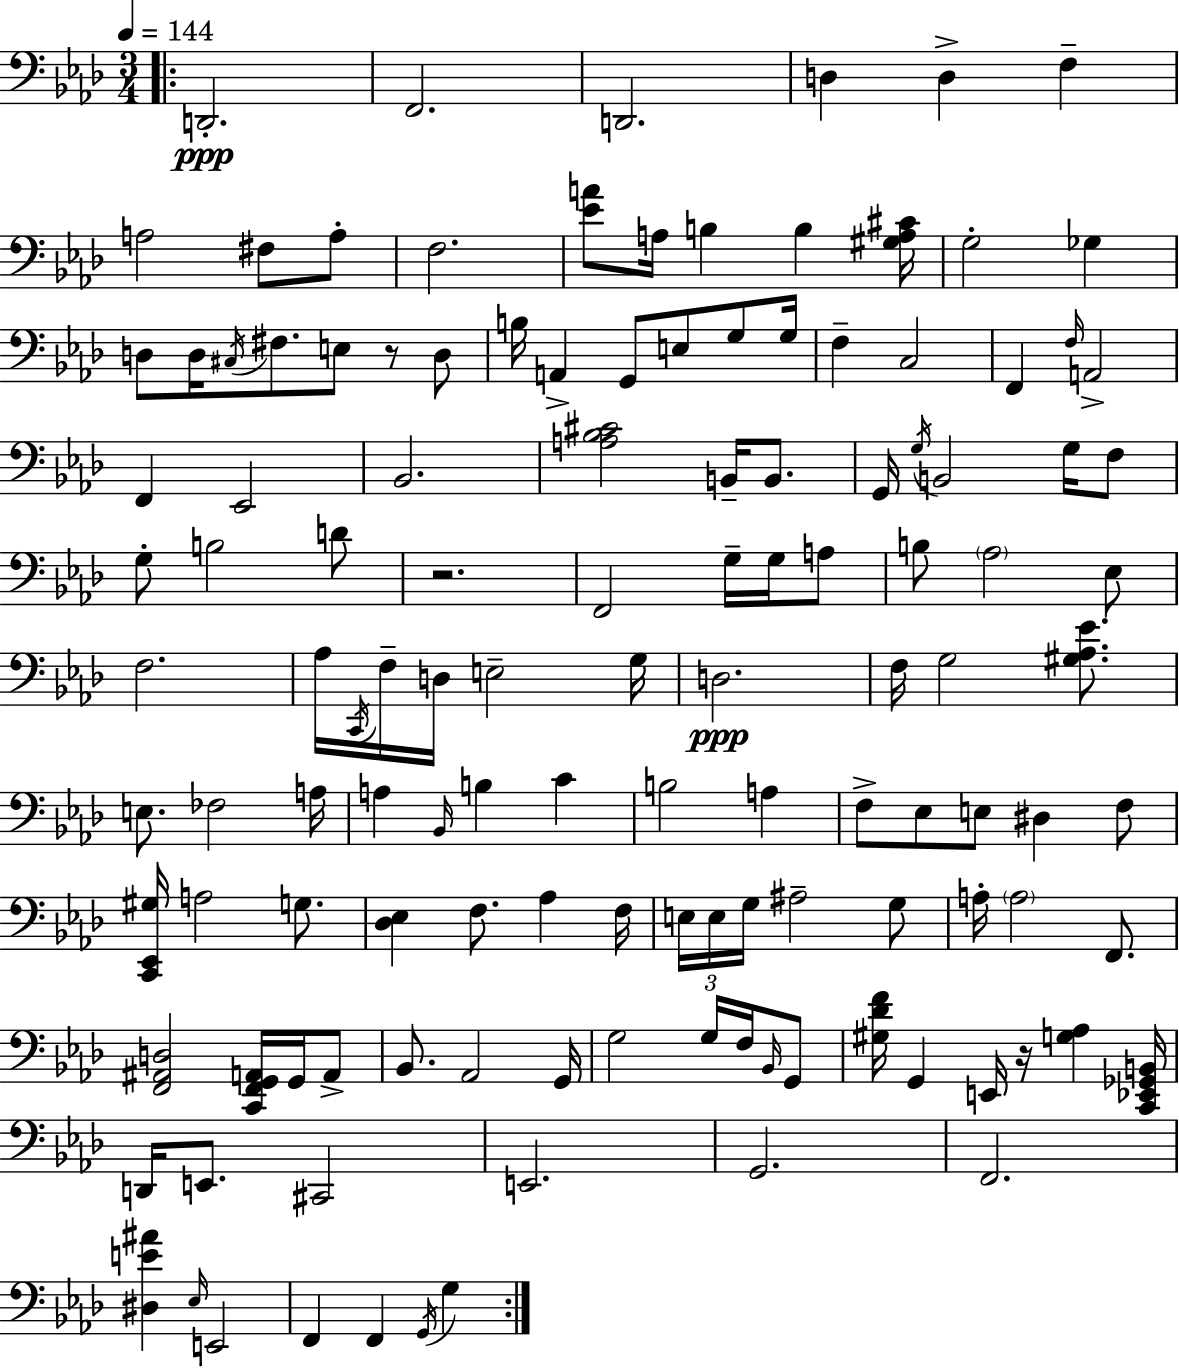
D2/h. F2/h. D2/h. D3/q D3/q F3/q A3/h F#3/e A3/e F3/h. [Eb4,A4]/e A3/s B3/q B3/q [G#3,A3,C#4]/s G3/h Gb3/q D3/e D3/s {C#3/s} F#3/e. E3/e R/e D3/e B3/s A2/q G2/e E3/e G3/e G3/s F3/q C3/h F2/q {F3/s} A2/h F2/q Eb2/h Bb2/h. [A3,Bb3,C#4]/h B2/s B2/e. G2/s {G3/s} B2/h G3/s F3/e G3/e B3/h D4/e R/h. F2/h G3/s G3/s A3/e B3/e Ab3/h Eb3/e F3/h. Ab3/s {C2/s} F3/s D3/s E3/h G3/s D3/h. F3/s G3/h [G#3,Ab3,Eb4]/e. E3/e. Fb3/h A3/s A3/q {Bb2/s} B3/q C4/q B3/h A3/q F3/e Eb3/e E3/e D#3/q F3/e [C2,Eb2,G#3]/s A3/h G3/e. [Db3,Eb3]/q F3/e. Ab3/q F3/s 3(E3/s E3/s G3/s) A#3/h G3/e A3/s A3/h F2/e. [F2,A#2,D3]/h [C2,F2,G2,A2]/s G2/s A2/e Bb2/e. Ab2/h G2/s G3/h G3/s F3/s {Bb2/s} G2/e [G#3,Db4,F4]/s G2/q E2/s R/s [G3,Ab3]/q [C2,Eb2,Gb2,B2]/s D2/s E2/e. C#2/h E2/h. G2/h. F2/h. [D#3,E4,A#4]/q {Eb3/s} E2/h F2/q F2/q {G2/s} G3/q